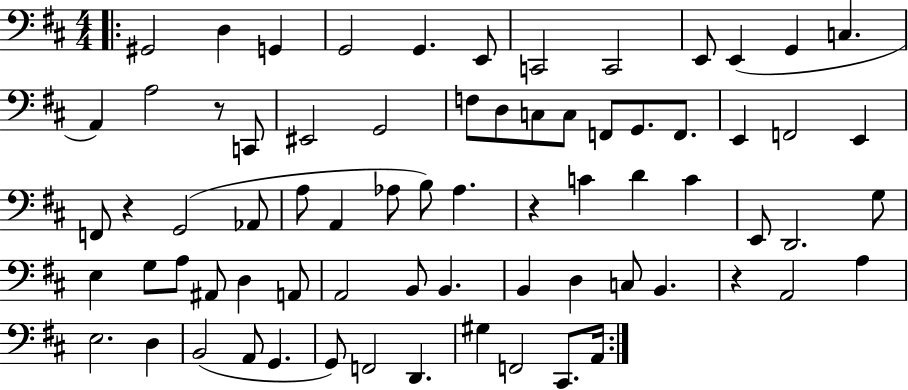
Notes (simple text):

G#2/h D3/q G2/q G2/h G2/q. E2/e C2/h C2/h E2/e E2/q G2/q C3/q. A2/q A3/h R/e C2/e E#2/h G2/h F3/e D3/e C3/e C3/e F2/e G2/e. F2/e. E2/q F2/h E2/q F2/e R/q G2/h Ab2/e A3/e A2/q Ab3/e B3/e Ab3/q. R/q C4/q D4/q C4/q E2/e D2/h. G3/e E3/q G3/e A3/e A#2/e D3/q A2/e A2/h B2/e B2/q. B2/q D3/q C3/e B2/q. R/q A2/h A3/q E3/h. D3/q B2/h A2/e G2/q. G2/e F2/h D2/q. G#3/q F2/h C#2/e. A2/s